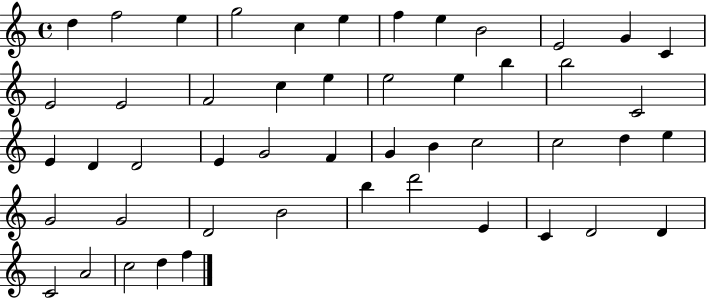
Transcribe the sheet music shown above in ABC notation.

X:1
T:
M:C
L:1/8
K:C
d2 f4 e2 | g4 c2 e2 | f2 e2 B4 | E4 G2 C2 |
E4 E4 | F4 c2 e2 | e4 e2 b2 | b4 C4 |
E2 D2 D4 | E2 G4 F2 | G2 B2 c4 | c4 d2 e2 |
G4 G4 | D4 B4 | b2 d'4 E2 | C2 D4 D2 |
C4 A4 | c4 d2 f2 |]